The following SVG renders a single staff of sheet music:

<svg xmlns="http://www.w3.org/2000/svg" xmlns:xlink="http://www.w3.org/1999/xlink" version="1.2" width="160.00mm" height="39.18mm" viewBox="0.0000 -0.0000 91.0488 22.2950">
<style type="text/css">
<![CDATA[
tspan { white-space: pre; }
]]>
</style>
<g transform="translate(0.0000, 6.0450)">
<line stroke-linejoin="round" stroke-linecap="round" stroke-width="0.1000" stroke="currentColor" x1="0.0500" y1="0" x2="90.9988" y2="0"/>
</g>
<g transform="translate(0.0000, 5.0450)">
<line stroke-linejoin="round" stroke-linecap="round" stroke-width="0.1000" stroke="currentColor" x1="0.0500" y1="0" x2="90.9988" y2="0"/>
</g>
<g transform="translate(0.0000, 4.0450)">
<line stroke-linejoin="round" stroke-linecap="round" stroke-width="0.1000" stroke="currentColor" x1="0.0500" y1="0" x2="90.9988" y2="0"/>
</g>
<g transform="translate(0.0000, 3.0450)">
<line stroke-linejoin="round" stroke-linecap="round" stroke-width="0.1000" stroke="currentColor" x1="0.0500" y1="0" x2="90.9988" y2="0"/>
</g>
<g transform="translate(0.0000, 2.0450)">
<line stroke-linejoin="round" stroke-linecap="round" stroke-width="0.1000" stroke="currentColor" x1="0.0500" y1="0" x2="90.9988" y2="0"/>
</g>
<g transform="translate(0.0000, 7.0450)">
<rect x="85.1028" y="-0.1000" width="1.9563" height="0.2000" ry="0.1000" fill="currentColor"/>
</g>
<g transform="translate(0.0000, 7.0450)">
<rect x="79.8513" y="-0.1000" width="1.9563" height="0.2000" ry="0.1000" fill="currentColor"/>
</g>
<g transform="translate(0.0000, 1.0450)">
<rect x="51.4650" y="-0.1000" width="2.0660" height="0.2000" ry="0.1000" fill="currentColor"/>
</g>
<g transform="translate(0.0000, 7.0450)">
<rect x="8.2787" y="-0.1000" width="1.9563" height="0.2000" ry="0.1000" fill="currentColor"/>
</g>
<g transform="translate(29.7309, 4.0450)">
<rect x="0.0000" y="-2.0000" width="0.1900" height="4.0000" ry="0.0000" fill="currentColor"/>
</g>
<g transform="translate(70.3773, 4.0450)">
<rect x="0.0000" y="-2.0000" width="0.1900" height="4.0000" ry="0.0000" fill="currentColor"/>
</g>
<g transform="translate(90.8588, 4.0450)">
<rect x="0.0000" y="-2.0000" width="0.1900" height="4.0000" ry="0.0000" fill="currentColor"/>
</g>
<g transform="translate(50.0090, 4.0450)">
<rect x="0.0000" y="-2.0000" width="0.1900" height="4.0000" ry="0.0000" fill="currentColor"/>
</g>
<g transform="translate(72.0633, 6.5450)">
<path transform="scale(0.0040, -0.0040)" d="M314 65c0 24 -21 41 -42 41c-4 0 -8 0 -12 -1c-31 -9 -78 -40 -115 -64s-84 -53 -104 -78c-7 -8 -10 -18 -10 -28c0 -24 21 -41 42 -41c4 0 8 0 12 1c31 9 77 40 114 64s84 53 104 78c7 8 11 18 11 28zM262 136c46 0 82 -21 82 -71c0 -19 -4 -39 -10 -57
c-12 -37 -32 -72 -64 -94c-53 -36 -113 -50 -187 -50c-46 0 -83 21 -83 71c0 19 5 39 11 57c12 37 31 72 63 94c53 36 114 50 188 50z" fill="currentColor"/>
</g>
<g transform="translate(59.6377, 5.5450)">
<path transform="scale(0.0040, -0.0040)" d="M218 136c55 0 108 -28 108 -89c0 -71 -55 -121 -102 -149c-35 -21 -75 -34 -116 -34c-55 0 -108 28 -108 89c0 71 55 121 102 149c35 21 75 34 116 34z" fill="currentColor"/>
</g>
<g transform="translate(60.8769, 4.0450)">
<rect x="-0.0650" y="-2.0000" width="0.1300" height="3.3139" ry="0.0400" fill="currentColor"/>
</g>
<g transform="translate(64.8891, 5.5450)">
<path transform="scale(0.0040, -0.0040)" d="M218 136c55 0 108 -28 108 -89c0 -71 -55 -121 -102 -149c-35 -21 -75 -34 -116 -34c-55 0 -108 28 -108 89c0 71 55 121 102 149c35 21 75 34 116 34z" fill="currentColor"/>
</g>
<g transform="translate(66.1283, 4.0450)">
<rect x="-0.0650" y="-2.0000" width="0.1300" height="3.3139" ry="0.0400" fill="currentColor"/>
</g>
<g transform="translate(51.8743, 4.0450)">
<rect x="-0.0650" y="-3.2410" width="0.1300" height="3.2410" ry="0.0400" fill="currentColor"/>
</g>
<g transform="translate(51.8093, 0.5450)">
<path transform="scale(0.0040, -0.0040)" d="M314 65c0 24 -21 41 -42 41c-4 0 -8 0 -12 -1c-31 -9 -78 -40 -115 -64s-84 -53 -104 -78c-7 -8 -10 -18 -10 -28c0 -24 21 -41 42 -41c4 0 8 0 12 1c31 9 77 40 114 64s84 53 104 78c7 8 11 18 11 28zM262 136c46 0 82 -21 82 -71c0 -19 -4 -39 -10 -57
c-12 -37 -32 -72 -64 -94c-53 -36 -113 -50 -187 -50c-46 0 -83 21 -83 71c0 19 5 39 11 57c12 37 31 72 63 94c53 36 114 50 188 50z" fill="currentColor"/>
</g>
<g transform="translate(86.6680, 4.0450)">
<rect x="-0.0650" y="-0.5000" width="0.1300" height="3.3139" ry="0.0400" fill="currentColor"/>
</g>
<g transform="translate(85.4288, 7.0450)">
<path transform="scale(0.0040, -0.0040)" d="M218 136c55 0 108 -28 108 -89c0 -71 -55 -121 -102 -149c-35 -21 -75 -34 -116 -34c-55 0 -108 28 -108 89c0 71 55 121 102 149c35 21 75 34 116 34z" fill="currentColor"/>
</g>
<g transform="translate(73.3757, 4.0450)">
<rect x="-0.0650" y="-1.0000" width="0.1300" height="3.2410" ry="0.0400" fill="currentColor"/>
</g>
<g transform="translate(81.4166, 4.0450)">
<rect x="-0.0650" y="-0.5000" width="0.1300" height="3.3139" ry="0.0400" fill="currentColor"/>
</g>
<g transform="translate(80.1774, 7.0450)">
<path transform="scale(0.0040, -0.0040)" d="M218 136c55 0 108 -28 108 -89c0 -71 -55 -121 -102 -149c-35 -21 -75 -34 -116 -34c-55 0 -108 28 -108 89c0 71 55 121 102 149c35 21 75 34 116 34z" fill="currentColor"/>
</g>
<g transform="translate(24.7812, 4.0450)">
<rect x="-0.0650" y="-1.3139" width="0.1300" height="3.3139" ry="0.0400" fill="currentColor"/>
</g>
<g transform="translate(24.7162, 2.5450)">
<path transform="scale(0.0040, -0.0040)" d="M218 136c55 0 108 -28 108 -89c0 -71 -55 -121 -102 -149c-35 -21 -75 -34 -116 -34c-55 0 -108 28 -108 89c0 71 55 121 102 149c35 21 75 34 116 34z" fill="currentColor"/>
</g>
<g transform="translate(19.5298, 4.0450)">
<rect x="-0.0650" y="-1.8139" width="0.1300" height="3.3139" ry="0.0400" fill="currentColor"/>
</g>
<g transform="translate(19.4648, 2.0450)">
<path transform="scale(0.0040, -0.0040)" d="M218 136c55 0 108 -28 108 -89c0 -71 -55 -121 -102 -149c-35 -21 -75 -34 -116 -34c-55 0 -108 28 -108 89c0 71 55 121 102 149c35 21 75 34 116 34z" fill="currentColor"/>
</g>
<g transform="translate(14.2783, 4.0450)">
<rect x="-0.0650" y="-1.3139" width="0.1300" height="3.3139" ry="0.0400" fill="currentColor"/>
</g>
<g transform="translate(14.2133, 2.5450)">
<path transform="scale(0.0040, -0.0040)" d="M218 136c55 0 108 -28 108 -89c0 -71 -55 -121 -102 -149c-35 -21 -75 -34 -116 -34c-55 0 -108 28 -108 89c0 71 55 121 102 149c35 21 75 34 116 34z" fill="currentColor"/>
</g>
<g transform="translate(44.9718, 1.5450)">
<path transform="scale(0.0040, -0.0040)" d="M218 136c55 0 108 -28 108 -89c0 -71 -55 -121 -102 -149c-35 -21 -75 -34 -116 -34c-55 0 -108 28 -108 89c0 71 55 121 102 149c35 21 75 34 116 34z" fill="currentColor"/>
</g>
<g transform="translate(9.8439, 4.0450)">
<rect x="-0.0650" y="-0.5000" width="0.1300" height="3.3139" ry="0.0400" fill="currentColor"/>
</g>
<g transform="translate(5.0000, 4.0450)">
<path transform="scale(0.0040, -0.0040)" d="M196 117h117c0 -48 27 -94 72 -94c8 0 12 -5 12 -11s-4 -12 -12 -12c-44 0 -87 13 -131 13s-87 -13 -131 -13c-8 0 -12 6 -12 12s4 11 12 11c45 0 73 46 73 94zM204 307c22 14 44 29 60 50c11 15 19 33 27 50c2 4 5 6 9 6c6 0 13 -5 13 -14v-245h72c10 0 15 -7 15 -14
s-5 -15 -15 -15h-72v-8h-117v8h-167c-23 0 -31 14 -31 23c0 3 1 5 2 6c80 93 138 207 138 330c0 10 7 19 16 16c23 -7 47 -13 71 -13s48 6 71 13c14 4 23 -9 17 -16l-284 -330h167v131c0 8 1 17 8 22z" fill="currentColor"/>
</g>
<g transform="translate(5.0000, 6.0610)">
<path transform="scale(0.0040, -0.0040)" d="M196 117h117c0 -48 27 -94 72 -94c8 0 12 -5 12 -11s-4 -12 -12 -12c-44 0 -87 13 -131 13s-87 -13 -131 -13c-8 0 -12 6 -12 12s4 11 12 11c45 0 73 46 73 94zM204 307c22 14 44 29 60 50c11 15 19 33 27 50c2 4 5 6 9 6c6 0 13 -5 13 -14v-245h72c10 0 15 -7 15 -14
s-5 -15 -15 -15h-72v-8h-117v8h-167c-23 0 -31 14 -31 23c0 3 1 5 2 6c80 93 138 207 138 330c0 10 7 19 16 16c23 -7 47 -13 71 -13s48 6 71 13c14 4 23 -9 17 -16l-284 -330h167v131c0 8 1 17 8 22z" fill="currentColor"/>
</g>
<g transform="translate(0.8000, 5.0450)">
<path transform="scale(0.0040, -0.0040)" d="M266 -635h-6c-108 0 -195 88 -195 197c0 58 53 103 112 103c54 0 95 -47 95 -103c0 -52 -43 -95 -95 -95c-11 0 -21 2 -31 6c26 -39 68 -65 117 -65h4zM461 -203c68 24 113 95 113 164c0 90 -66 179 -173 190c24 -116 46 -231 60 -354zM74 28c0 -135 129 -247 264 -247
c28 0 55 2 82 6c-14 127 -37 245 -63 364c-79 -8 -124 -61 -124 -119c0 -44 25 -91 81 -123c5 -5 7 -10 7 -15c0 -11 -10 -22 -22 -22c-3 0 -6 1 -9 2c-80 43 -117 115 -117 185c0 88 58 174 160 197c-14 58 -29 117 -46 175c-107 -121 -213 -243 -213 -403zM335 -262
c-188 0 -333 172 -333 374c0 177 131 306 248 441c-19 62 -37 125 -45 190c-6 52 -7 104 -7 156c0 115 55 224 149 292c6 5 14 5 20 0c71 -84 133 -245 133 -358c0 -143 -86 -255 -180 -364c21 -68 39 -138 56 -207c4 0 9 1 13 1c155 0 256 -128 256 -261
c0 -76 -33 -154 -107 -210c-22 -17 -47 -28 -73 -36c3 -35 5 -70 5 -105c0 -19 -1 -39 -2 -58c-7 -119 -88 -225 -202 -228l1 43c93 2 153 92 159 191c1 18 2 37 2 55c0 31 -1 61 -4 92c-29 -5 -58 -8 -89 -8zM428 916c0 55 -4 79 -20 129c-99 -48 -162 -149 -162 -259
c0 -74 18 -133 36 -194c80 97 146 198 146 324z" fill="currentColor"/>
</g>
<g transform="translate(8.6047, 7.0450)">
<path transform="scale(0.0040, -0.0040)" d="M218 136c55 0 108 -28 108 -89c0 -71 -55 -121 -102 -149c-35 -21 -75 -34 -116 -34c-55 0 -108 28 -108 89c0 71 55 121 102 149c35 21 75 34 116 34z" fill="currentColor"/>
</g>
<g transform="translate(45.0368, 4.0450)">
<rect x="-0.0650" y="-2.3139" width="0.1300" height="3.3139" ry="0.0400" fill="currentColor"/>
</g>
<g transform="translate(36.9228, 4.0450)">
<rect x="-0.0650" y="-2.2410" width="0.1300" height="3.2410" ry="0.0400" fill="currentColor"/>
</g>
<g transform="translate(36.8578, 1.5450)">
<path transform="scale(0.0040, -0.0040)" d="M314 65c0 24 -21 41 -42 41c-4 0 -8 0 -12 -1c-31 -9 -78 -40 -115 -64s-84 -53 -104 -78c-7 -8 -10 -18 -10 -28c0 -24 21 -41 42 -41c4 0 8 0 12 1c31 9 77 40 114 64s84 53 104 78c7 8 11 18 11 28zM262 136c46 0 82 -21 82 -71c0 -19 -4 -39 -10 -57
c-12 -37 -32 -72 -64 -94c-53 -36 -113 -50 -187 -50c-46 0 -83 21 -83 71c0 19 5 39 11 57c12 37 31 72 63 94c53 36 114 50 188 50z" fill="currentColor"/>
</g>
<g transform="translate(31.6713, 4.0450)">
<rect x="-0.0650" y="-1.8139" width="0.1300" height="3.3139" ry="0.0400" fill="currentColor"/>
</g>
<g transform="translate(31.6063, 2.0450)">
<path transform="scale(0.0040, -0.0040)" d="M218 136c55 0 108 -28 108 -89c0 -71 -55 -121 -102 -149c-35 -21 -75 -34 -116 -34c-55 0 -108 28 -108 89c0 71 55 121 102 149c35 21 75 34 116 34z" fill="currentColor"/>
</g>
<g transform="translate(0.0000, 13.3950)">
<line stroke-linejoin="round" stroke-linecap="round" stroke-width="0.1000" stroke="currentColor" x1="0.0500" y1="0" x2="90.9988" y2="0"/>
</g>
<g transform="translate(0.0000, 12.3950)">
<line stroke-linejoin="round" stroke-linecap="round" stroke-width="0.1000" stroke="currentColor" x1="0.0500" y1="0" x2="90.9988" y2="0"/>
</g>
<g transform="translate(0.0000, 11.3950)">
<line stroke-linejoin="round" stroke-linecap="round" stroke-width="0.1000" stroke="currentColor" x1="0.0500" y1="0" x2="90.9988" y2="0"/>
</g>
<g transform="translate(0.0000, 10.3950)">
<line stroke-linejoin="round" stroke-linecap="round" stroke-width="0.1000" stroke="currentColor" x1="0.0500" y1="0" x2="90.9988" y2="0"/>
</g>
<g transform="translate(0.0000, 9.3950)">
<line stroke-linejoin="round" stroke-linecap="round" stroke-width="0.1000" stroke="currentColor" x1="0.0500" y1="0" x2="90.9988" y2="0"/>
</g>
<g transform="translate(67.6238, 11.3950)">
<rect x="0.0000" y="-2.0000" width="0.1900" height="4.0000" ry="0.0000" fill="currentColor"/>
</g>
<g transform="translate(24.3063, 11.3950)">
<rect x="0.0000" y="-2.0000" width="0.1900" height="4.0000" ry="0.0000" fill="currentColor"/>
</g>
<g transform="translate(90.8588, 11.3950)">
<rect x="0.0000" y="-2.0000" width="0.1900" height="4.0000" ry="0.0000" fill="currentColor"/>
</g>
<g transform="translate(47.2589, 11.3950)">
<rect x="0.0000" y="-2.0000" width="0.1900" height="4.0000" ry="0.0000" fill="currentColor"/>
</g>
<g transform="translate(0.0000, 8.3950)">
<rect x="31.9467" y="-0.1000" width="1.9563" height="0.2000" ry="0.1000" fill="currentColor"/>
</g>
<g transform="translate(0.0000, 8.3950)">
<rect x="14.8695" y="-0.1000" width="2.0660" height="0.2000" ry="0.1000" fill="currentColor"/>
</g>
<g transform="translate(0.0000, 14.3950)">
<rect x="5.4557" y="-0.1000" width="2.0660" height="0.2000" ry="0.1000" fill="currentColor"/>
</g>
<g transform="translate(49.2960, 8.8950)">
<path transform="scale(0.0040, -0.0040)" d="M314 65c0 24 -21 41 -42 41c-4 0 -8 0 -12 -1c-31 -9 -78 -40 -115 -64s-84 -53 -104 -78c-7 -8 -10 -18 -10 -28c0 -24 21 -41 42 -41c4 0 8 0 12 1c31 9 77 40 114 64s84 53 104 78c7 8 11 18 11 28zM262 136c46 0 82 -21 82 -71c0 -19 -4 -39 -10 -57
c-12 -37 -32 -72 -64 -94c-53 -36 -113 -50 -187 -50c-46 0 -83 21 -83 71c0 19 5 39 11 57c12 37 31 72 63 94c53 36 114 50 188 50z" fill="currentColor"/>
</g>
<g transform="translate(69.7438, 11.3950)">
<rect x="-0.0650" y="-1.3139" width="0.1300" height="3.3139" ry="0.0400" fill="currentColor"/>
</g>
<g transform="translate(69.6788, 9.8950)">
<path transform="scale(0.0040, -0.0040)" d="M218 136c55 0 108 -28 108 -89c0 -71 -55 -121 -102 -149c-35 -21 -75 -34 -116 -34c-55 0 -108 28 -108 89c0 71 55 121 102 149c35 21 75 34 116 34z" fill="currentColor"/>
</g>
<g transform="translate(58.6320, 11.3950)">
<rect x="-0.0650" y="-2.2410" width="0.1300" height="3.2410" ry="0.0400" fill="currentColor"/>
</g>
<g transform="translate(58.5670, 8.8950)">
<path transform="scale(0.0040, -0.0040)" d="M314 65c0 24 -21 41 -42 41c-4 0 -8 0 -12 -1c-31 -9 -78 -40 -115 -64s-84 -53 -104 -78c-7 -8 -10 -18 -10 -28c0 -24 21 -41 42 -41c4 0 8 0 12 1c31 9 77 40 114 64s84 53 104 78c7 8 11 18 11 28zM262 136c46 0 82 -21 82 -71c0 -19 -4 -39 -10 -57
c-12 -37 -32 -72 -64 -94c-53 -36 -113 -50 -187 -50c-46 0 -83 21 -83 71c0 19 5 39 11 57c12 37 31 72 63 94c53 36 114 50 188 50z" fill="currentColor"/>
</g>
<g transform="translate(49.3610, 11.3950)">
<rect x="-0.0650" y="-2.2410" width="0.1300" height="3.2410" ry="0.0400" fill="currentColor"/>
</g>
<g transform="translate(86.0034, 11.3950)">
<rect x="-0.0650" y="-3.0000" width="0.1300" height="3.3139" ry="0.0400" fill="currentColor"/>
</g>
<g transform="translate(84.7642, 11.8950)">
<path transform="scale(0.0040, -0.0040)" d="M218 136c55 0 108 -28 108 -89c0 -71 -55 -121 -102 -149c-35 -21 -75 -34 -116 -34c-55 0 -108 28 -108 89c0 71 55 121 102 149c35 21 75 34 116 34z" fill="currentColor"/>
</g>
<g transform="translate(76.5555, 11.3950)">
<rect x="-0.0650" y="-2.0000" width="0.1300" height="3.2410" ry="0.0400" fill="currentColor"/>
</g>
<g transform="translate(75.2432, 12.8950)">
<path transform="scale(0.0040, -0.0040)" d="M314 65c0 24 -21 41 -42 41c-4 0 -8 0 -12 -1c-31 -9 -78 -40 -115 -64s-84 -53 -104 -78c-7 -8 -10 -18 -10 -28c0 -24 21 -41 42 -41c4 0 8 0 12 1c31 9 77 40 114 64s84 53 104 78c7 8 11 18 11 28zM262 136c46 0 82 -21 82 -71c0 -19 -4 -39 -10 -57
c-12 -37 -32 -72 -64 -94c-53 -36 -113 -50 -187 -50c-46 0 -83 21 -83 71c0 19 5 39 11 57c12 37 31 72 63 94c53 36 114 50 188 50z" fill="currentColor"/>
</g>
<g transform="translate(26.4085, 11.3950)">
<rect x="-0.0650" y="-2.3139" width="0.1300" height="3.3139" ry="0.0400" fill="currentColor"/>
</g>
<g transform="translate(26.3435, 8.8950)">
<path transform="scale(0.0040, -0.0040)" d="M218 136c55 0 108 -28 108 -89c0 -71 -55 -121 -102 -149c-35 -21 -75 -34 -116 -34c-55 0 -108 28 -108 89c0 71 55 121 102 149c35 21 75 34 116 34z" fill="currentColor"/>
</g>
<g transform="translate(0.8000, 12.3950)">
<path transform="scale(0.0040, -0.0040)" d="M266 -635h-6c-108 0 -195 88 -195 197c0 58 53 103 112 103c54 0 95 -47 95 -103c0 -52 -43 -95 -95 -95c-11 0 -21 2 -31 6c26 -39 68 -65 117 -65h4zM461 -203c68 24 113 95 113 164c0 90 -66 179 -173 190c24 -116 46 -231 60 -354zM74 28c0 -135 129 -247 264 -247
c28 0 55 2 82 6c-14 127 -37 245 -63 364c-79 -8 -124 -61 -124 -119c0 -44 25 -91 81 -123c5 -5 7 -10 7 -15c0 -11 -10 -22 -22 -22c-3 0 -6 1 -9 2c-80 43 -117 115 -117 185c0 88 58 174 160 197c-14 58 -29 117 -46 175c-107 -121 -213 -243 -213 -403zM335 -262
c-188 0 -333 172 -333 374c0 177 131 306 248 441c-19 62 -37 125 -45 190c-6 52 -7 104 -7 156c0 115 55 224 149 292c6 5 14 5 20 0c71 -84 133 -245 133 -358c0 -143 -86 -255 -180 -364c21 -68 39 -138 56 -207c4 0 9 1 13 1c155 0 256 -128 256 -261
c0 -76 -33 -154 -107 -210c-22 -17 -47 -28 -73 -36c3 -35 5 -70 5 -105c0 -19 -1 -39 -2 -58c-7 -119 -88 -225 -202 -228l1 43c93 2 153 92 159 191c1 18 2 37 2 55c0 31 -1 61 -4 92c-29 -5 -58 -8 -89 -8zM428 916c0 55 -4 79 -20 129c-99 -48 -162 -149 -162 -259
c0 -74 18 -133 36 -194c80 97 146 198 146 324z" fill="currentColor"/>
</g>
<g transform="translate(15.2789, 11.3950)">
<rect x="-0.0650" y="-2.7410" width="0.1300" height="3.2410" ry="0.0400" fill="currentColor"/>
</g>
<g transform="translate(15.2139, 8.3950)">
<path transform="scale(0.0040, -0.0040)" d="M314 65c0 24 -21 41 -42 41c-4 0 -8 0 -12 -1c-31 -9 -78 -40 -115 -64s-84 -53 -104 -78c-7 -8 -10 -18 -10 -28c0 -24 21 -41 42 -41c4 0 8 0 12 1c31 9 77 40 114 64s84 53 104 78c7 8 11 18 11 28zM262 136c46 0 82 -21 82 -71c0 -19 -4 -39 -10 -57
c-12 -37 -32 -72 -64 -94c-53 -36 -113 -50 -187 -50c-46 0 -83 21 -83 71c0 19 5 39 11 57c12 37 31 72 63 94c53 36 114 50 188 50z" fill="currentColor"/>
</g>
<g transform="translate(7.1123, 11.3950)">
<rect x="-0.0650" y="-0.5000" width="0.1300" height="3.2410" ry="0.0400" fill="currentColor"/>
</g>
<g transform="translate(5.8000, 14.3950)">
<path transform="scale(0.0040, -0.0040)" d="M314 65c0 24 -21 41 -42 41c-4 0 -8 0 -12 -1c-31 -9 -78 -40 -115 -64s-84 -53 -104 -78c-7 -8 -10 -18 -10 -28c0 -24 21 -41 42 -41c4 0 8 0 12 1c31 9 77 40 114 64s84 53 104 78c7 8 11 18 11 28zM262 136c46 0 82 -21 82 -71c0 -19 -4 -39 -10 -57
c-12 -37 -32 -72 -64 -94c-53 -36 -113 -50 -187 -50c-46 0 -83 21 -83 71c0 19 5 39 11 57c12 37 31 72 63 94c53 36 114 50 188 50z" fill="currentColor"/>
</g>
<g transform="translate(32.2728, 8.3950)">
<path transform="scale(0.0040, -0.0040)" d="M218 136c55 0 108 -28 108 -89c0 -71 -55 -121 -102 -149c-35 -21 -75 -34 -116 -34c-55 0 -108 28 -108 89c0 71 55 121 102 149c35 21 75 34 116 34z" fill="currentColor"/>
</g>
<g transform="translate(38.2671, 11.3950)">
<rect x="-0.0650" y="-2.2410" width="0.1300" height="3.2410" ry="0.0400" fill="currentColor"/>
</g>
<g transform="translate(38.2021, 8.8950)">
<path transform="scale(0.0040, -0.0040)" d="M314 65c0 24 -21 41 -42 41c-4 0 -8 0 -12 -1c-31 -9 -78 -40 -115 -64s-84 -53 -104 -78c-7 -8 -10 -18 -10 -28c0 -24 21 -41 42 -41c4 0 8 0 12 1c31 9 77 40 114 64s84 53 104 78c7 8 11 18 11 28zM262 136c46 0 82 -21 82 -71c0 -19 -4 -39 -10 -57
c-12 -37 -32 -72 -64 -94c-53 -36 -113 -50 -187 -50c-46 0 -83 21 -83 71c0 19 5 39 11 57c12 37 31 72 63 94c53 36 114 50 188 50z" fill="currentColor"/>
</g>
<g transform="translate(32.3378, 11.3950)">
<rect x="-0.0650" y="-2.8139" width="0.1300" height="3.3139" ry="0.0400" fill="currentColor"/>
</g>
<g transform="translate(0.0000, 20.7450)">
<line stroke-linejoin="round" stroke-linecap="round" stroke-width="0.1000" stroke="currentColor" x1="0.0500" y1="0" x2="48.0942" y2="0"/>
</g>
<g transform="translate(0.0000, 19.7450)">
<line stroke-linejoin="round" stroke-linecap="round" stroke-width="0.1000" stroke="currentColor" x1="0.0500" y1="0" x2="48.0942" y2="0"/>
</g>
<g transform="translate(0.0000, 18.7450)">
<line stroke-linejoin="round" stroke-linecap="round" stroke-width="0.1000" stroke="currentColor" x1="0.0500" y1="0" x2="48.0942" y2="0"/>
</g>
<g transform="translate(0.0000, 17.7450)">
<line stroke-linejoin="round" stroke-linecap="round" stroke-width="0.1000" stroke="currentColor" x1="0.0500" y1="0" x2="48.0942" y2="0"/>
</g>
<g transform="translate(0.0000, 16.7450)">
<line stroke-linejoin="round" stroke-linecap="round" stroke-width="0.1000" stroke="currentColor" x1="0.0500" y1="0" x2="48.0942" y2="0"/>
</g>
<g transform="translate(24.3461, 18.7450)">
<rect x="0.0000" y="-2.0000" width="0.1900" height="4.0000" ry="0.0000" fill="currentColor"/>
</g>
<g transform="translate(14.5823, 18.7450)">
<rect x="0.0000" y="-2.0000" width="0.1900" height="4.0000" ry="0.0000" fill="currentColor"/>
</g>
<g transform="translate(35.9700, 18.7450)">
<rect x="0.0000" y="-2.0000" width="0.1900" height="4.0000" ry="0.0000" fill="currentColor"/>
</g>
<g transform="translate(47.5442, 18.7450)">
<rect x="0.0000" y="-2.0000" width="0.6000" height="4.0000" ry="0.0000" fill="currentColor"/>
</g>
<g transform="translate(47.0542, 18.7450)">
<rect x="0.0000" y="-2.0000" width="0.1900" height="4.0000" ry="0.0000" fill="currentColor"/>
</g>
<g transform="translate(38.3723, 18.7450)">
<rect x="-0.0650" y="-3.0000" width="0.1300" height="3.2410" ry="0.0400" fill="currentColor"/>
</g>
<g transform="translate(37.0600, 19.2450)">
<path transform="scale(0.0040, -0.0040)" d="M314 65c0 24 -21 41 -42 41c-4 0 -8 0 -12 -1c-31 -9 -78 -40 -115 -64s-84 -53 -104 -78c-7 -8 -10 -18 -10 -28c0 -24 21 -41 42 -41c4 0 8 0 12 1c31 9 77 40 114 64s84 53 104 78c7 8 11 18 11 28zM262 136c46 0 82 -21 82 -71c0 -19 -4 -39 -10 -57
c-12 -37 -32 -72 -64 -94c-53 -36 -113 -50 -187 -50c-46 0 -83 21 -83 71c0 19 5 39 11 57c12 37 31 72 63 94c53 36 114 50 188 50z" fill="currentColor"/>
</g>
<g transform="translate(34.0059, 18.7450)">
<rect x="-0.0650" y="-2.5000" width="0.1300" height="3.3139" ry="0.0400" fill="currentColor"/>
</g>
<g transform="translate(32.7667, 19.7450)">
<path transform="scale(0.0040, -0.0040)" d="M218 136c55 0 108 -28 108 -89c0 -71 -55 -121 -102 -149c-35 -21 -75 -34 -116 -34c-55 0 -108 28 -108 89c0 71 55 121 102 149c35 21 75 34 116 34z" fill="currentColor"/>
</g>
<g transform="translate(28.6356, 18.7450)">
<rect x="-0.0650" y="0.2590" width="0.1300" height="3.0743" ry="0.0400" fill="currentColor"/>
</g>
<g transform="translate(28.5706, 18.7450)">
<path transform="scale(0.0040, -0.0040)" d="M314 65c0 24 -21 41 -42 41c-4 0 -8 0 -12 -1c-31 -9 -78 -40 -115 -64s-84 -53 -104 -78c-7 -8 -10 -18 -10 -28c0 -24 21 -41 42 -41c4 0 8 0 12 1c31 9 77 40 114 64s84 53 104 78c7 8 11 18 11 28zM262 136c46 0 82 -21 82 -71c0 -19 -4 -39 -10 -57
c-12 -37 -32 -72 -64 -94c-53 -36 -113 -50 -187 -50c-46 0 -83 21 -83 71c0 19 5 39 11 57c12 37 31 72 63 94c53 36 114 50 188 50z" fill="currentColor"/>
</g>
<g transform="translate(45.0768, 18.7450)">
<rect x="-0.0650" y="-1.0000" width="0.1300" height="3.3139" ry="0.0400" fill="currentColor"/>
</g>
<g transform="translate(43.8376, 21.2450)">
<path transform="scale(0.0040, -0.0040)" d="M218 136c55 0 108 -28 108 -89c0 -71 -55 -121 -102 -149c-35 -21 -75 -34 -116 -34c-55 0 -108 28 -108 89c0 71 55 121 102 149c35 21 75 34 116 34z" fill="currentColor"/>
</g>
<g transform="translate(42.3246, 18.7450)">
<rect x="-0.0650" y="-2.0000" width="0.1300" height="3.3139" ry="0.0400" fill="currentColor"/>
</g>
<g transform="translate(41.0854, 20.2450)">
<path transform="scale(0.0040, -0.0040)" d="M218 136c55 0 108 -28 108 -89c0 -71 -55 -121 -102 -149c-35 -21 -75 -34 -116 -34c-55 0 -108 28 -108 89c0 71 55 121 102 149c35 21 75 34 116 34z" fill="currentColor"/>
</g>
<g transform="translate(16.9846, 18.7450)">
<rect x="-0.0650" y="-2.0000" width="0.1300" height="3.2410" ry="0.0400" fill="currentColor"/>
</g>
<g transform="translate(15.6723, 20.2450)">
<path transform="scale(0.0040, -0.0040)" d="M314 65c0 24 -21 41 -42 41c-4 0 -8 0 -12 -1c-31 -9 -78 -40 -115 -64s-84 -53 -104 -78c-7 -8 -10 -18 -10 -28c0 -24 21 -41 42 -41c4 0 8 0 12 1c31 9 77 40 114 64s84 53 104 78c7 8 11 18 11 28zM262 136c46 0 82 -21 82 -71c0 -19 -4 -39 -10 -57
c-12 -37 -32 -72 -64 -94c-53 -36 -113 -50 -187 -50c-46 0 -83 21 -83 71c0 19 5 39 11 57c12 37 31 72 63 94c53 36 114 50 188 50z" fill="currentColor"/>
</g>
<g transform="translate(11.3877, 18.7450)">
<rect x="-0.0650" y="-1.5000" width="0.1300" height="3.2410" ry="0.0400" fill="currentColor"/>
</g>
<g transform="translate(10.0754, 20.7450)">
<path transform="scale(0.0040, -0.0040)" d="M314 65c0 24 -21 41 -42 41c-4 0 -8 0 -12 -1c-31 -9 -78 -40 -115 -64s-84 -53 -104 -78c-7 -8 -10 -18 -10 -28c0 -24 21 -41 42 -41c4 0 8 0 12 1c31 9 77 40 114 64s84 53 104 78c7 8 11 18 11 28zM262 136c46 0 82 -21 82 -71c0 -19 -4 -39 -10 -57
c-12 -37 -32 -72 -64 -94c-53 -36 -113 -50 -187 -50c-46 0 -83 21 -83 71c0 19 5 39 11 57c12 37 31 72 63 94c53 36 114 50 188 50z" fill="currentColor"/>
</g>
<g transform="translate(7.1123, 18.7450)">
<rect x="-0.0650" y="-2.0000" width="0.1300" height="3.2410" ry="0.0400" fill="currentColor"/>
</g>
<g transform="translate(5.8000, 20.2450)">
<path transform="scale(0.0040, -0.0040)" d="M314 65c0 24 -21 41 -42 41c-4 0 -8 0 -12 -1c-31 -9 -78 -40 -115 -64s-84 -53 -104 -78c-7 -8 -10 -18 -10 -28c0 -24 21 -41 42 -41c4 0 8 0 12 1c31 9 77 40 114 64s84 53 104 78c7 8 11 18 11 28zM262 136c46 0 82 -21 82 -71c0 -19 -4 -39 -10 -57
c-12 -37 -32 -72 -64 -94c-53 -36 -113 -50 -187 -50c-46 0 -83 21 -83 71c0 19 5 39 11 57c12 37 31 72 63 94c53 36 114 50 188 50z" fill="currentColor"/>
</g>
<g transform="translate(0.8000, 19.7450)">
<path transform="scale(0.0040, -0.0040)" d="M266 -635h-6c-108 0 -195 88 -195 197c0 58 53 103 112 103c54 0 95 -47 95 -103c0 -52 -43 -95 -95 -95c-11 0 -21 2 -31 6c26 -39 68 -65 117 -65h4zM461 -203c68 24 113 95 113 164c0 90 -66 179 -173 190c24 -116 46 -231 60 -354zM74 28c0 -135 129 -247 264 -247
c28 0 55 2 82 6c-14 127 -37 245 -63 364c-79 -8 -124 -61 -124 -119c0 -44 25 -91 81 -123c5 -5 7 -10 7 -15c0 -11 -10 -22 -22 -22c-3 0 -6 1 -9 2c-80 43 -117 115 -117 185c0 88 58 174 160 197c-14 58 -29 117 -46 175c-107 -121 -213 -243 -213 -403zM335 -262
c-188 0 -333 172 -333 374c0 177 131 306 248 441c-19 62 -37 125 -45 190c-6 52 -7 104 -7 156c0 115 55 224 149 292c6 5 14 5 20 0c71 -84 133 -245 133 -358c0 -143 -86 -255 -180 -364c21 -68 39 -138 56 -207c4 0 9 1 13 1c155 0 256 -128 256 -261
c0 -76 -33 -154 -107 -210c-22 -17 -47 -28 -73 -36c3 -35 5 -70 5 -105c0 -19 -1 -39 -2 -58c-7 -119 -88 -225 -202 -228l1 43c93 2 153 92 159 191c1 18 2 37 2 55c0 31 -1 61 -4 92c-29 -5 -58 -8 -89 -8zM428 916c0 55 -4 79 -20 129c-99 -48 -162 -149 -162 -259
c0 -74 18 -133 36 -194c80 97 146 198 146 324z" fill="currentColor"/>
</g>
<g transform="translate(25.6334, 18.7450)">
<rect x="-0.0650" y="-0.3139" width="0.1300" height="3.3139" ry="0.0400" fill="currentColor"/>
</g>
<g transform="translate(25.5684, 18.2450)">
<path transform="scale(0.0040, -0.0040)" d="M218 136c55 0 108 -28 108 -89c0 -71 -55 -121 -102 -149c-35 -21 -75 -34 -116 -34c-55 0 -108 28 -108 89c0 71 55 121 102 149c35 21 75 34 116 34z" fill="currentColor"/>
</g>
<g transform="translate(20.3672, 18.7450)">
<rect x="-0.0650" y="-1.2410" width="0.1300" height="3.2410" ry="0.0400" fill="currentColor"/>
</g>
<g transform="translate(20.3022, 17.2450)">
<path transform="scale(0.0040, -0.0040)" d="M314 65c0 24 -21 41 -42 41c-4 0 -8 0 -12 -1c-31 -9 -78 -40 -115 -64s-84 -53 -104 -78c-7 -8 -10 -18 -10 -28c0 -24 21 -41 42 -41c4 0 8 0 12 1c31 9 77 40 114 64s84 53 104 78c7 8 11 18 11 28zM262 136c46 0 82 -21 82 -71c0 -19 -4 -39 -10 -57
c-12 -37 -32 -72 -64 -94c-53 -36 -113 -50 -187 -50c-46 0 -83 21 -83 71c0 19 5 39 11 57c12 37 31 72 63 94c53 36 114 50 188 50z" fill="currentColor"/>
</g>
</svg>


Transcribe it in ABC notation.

X:1
T:
M:4/4
L:1/8
K:C
C2 e2 f2 e2 | f2 g4 g2 | b4 F2 F2 | D4 C2 C2 |
C4 a4 | g2 a2 g4 | g4 g4 | e2 F4 A2 |
F4 E4 | F4 e4 | c2 B4 G2 | A4 F2 D2 |]